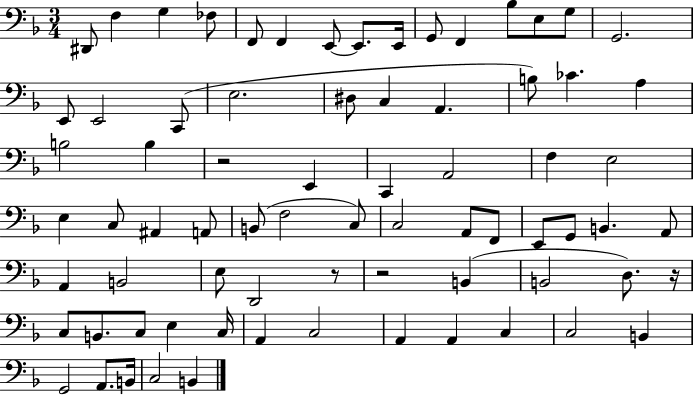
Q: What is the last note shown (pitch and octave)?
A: B2